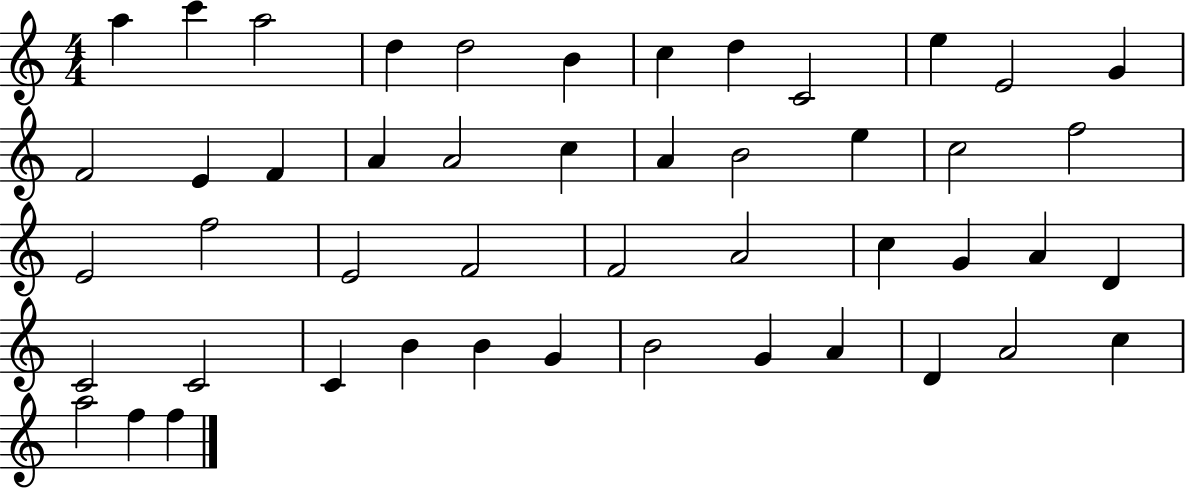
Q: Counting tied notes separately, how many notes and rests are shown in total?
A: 48